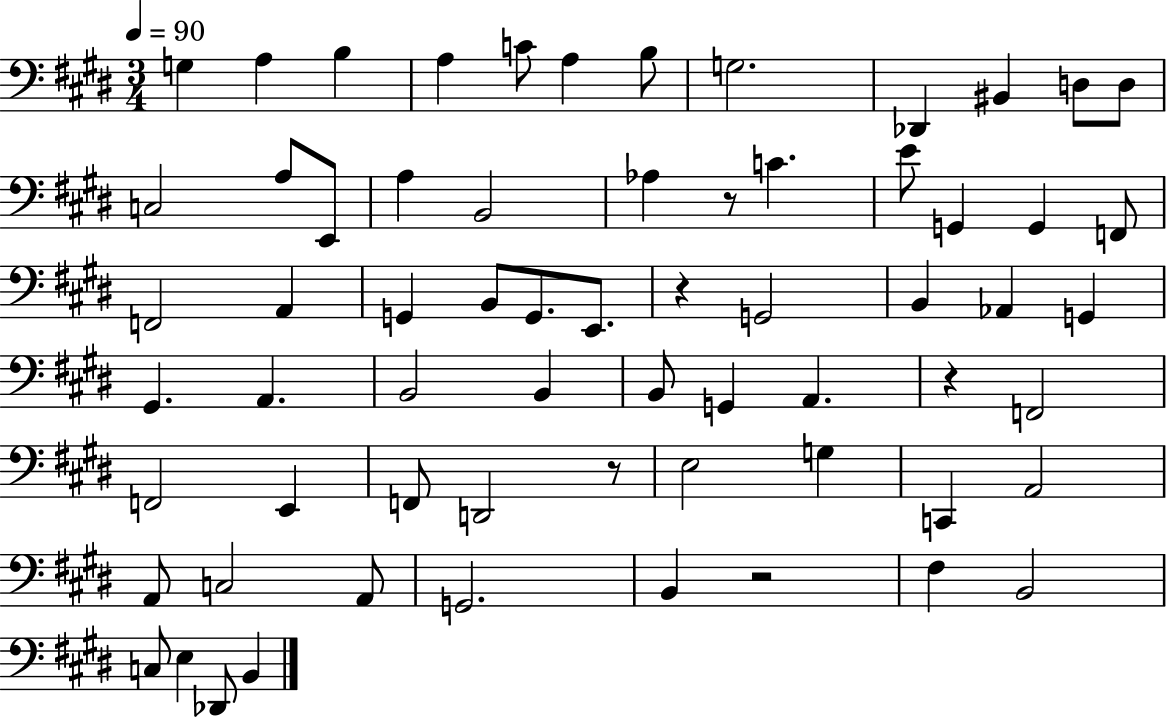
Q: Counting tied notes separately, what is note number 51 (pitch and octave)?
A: C3